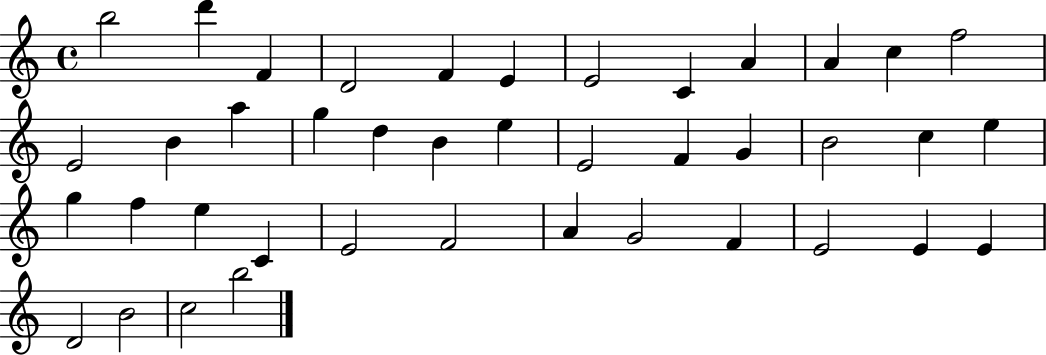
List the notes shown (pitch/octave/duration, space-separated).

B5/h D6/q F4/q D4/h F4/q E4/q E4/h C4/q A4/q A4/q C5/q F5/h E4/h B4/q A5/q G5/q D5/q B4/q E5/q E4/h F4/q G4/q B4/h C5/q E5/q G5/q F5/q E5/q C4/q E4/h F4/h A4/q G4/h F4/q E4/h E4/q E4/q D4/h B4/h C5/h B5/h